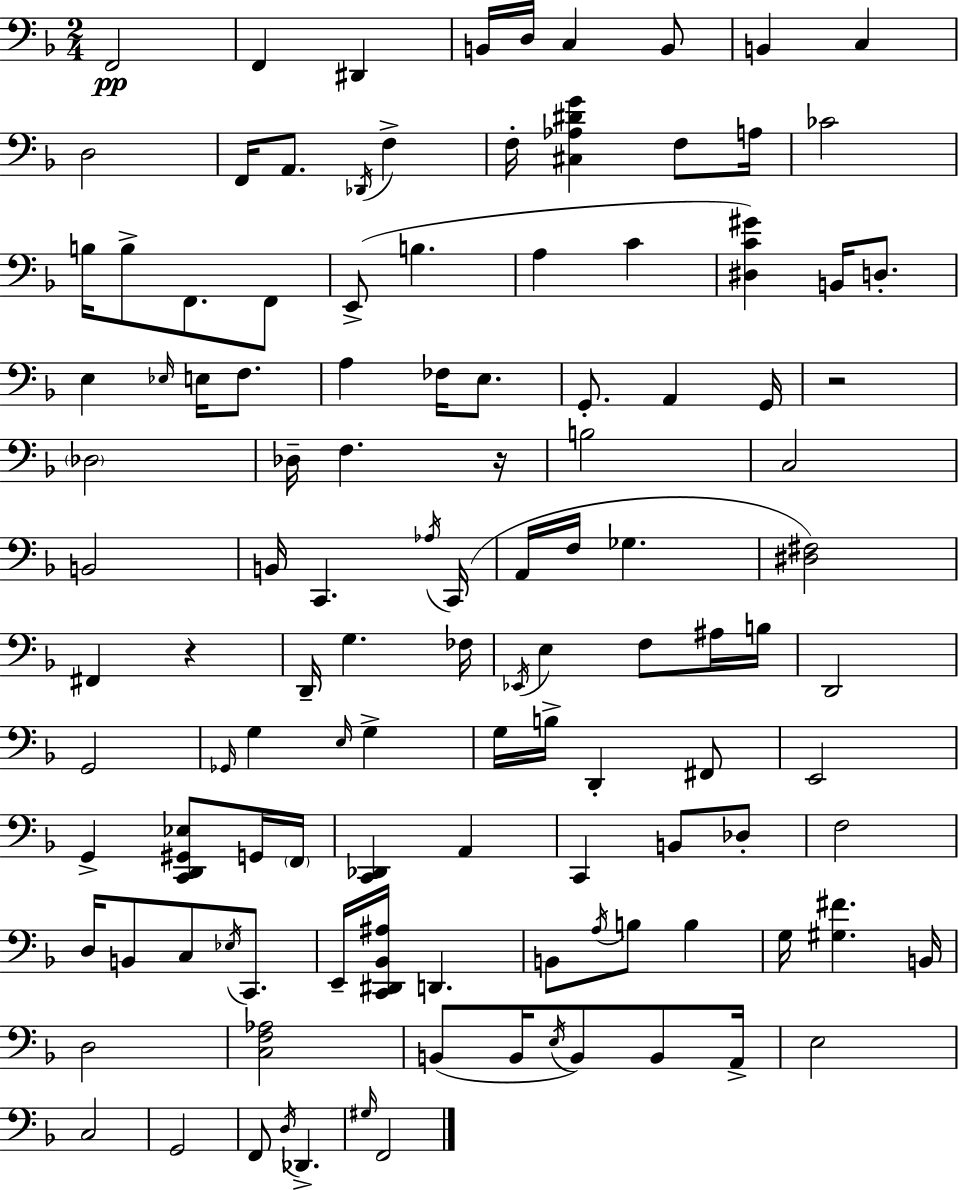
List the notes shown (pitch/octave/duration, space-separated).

F2/h F2/q D#2/q B2/s D3/s C3/q B2/e B2/q C3/q D3/h F2/s A2/e. {Db2/s} F3/q F3/s [C#3,Ab3,D#4,G4]/q F3/e A3/s Cb4/h B3/s B3/e F2/e. F2/e E2/e B3/q. A3/q C4/q [D#3,C4,G#4]/q B2/s D3/e. E3/q {Eb3/s} E3/s F3/e. A3/q Fb3/s E3/e. G2/e. A2/q G2/s R/h Db3/h Db3/s F3/q. R/s B3/h C3/h B2/h B2/s C2/q. {Ab3/s} C2/s A2/s F3/s Gb3/q. [D#3,F#3]/h F#2/q R/q D2/s G3/q. Fb3/s {Eb2/s} E3/q F3/e A#3/s B3/s D2/h G2/h {Gb2/s} G3/q {E3/s} G3/q G3/s B3/s D2/q F#2/e E2/h G2/q [C2,D2,G#2,Eb3]/e G2/s F2/s [C2,Db2]/q A2/q C2/q B2/e Db3/e F3/h D3/s B2/e C3/e {Eb3/s} C2/e. E2/s [C2,D#2,Bb2,A#3]/s D2/q. B2/e {A3/s} B3/e B3/q G3/s [G#3,F#4]/q. B2/s D3/h [C3,F3,Ab3]/h B2/e B2/s {E3/s} B2/e B2/e A2/s E3/h C3/h G2/h F2/e {D3/s} Db2/q. {G#3/s} F2/h